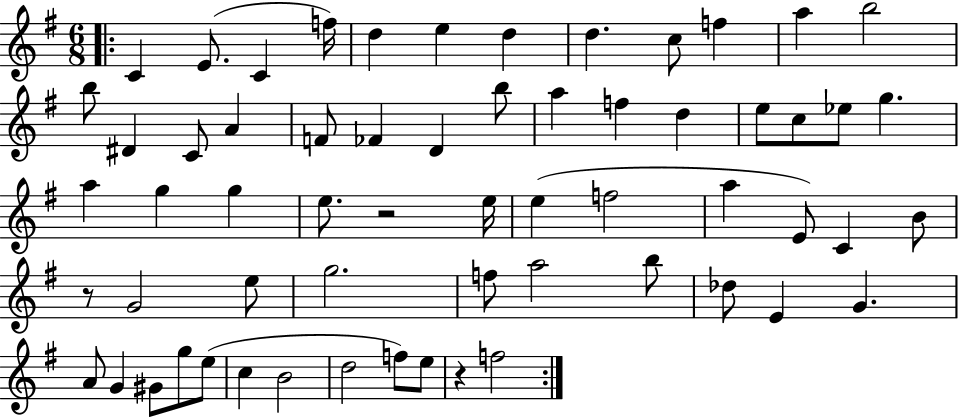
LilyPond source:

{
  \clef treble
  \numericTimeSignature
  \time 6/8
  \key g \major
  \repeat volta 2 { \bar ".|:" c'4 e'8.( c'4 f''16) | d''4 e''4 d''4 | d''4. c''8 f''4 | a''4 b''2 | \break b''8 dis'4 c'8 a'4 | f'8 fes'4 d'4 b''8 | a''4 f''4 d''4 | e''8 c''8 ees''8 g''4. | \break a''4 g''4 g''4 | e''8. r2 e''16 | e''4( f''2 | a''4 e'8) c'4 b'8 | \break r8 g'2 e''8 | g''2. | f''8 a''2 b''8 | des''8 e'4 g'4. | \break a'8 g'4 gis'8 g''8 e''8( | c''4 b'2 | d''2 f''8) e''8 | r4 f''2 | \break }
}